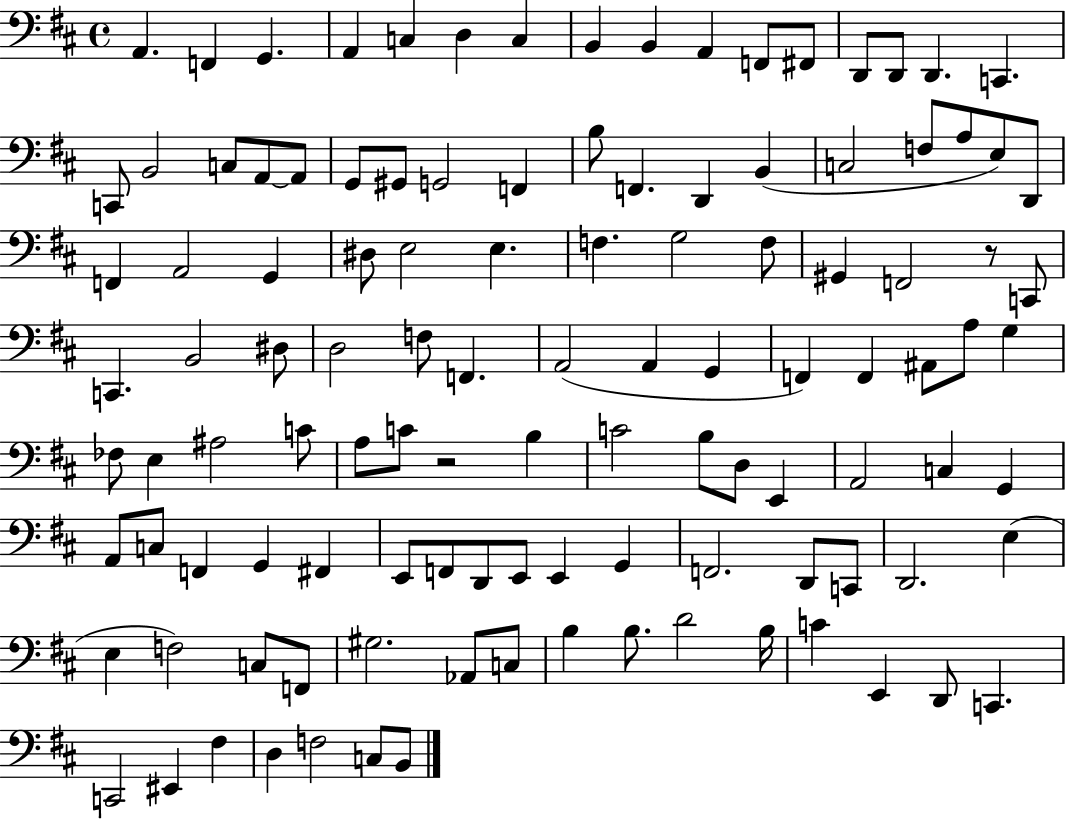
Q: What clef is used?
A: bass